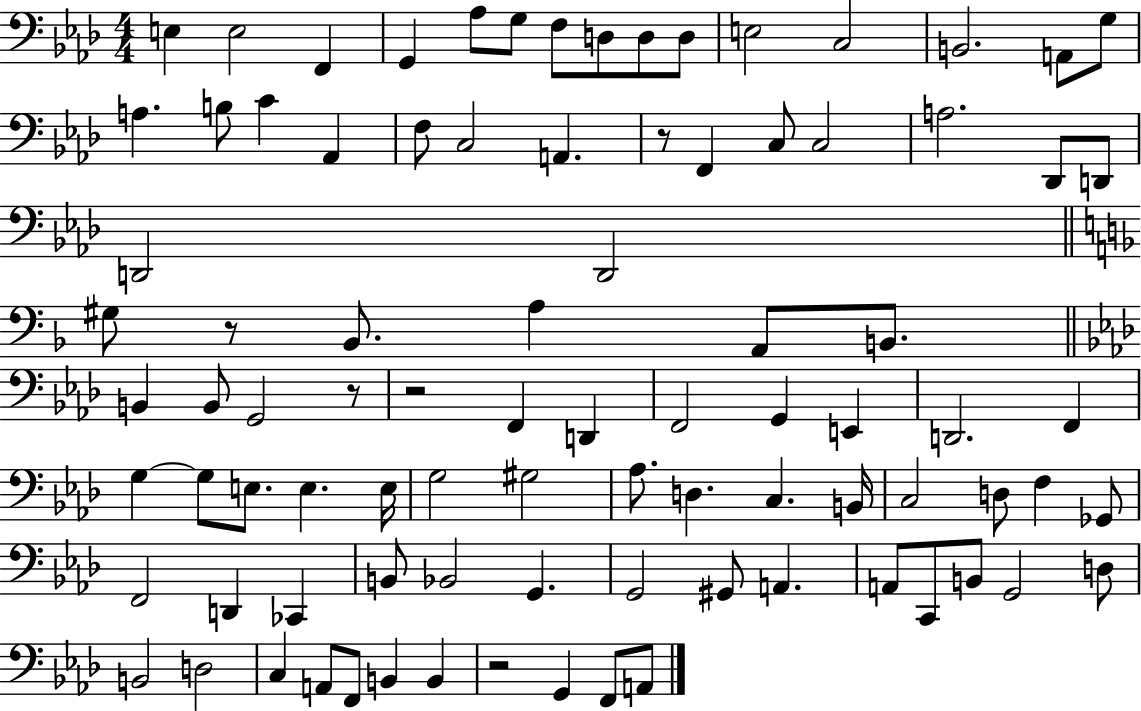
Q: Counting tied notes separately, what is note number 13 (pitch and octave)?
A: B2